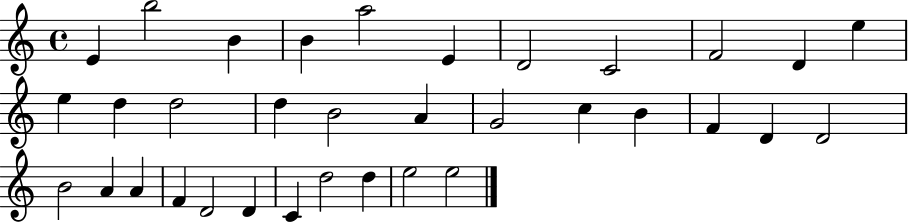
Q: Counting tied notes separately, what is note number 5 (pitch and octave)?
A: A5